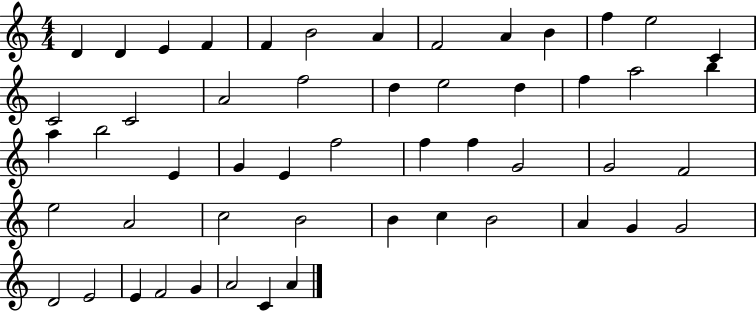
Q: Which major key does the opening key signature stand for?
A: C major